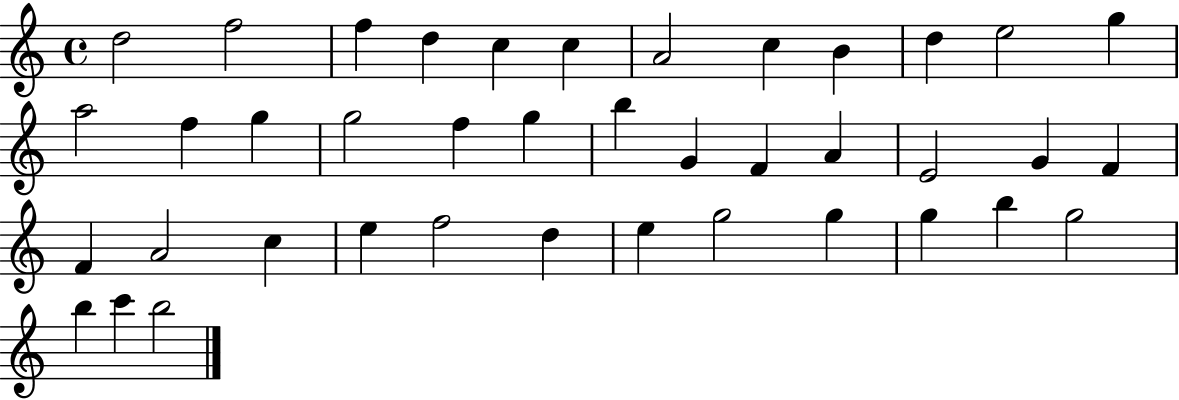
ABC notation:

X:1
T:
M:C
L:1/8
K:C
d4 f4 | f2 d2 c2 c2 | A4 c2 B2 | d2 e4 g2 |
a4 f2 g2 | g4 f2 g2 | b2 G2 F2 A2 | E4 G2 F2 |
F2 A4 c2 | e2 f4 d2 | e2 g4 g2 | g2 b2 g4 |
b2 c'2 b4 |]